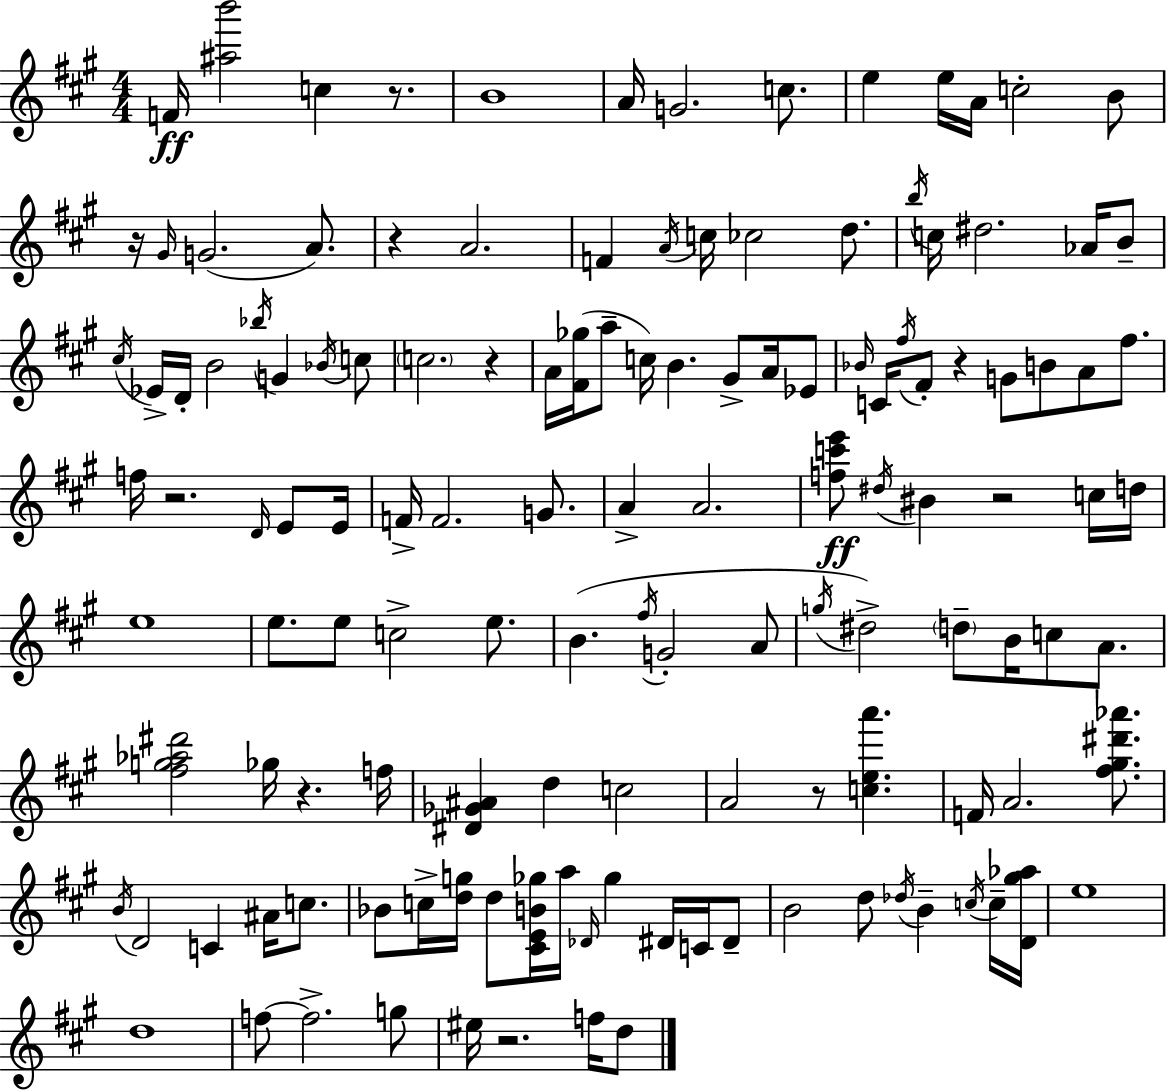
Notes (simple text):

F4/s [A#5,B6]/h C5/q R/e. B4/w A4/s G4/h. C5/e. E5/q E5/s A4/s C5/h B4/e R/s {G#4/s} G4/h. A4/e. R/q A4/h. F4/q {A4/s} C5/s Cb5/h D5/e. {B5/s} C5/s D#5/h. Ab4/s B4/e {C#5/s} Eb4/s D4/s B4/h {Bb5/s} G4/q {Bb4/s} C5/e C5/h. R/q A4/s [F#4,Gb5]/s A5/e C5/s B4/q. G#4/e A4/s Eb4/e {Bb4/s} C4/s {F#5/s} F#4/e R/q G4/e B4/e A4/e F#5/e. F5/s R/h. {D4/s} E4/e E4/s F4/s F4/h. G4/e. A4/q A4/h. [F5,C6,E6]/e {D#5/s} B#4/q R/h C5/s D5/s E5/w E5/e. E5/e C5/h E5/e. B4/q. {F#5/s} G4/h A4/e {G5/s} D#5/h D5/e B4/s C5/e A4/e. [F#5,G5,Ab5,D#6]/h Gb5/s R/q. F5/s [D#4,Gb4,A#4]/q D5/q C5/h A4/h R/e [C5,E5,A6]/q. F4/s A4/h. [F#5,G#5,D#6,Ab6]/e. {B4/s} D4/h C4/q A#4/s C5/e. Bb4/e C5/s [D5,G5]/s D5/e [C#4,E4,B4,Gb5]/s A5/s {Db4/s} Gb5/q D#4/s C4/s D#4/e B4/h D5/e {Db5/s} B4/q {C5/s} C5/s [D4,G#5,Ab5]/s E5/w D5/w F5/e F5/h. G5/e E#5/s R/h. F5/s D5/e